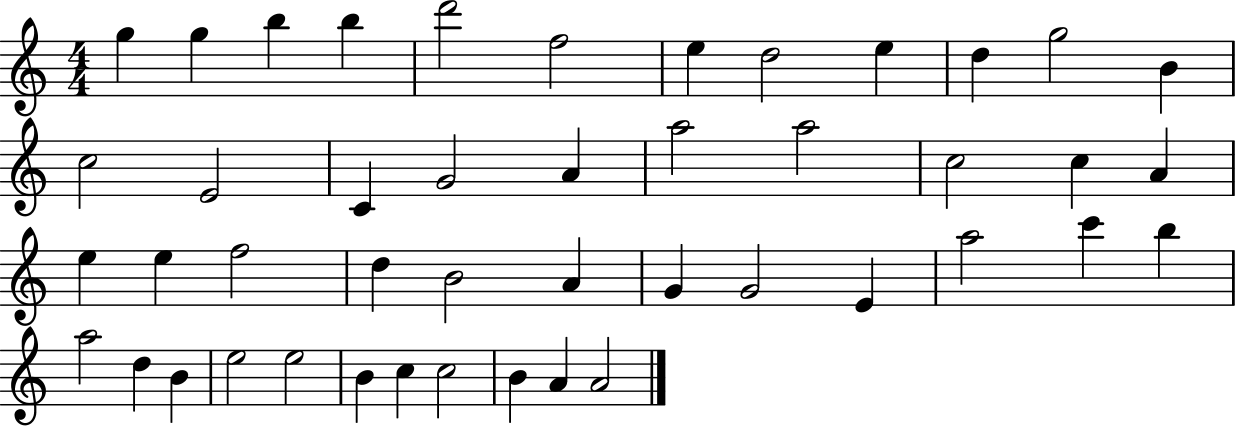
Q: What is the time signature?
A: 4/4